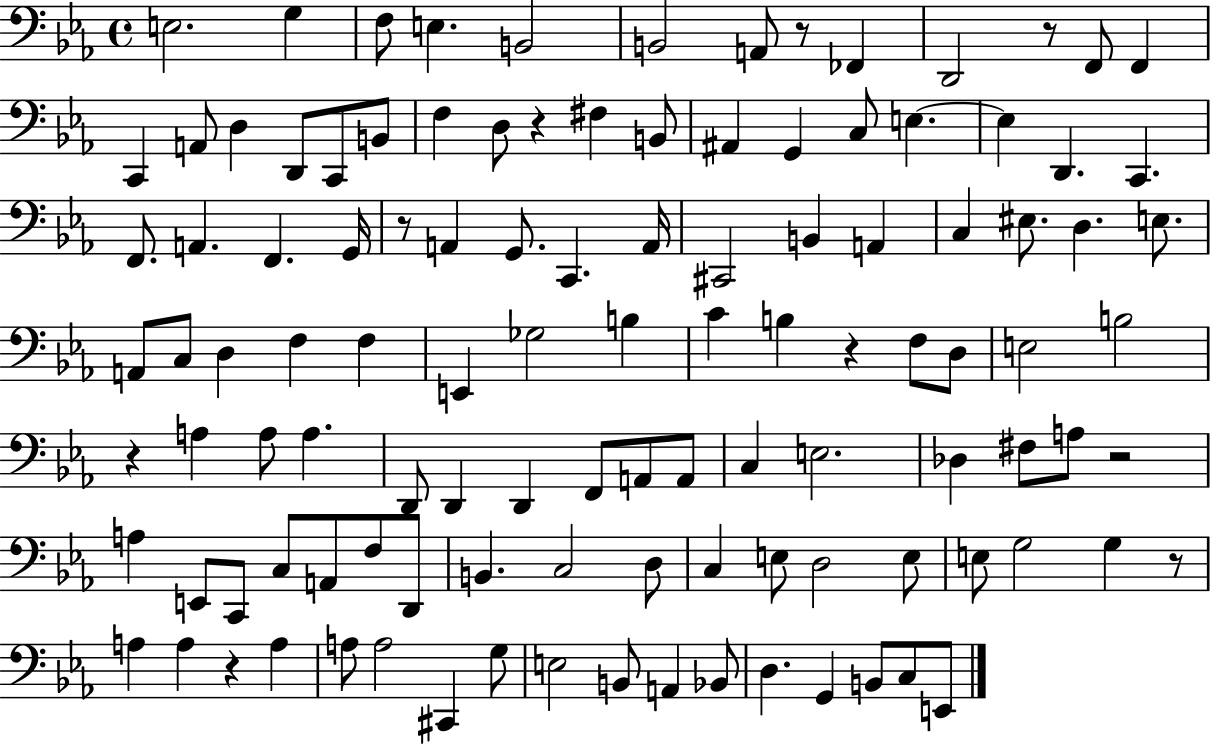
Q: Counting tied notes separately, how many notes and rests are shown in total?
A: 113